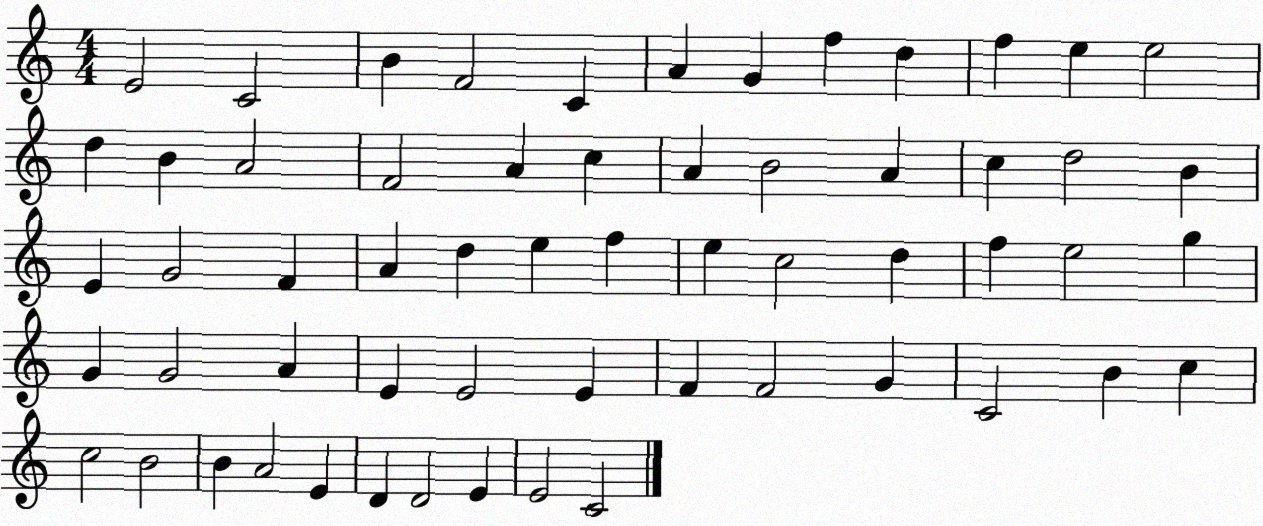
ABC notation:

X:1
T:
M:4/4
L:1/8
K:C
E4 C4 | B2 F4 C2 | A2 G2 f2 d2 | f2 e2 e4 |
d2 B2 A4 | F4 A2 c2 | A2 B4 A2 | c2 d4 B2 |
E2 G4 F2 | A2 d2 e2 f2 | e2 c4 d2 | f2 e4 g2 |
G2 G4 A2 | E2 E4 E2 | F2 F4 G2 | C4 B2 c2 |
c4 B4 | B2 A4 E2 | D2 D4 E2 | E4 C4 |]